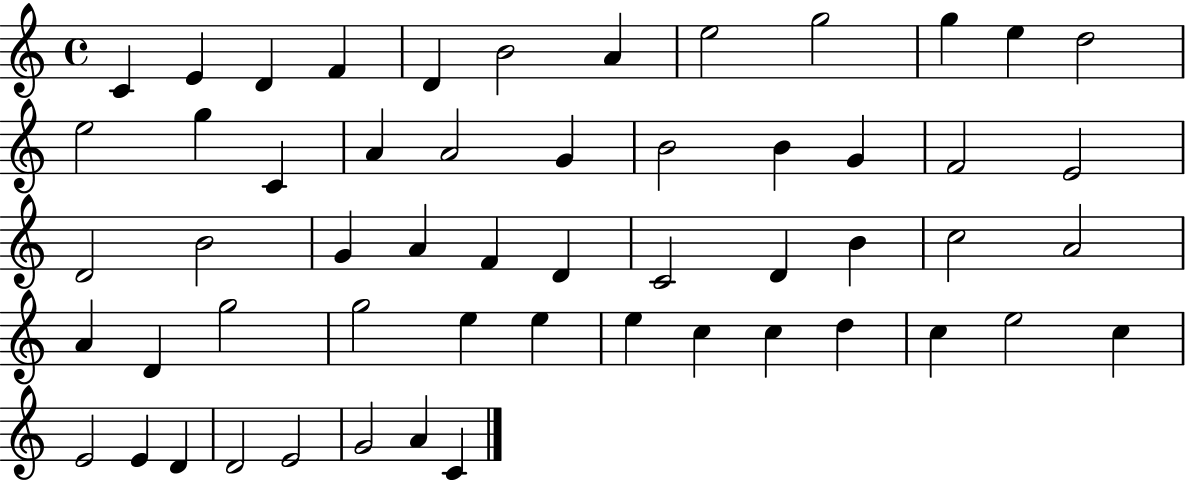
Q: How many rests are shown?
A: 0